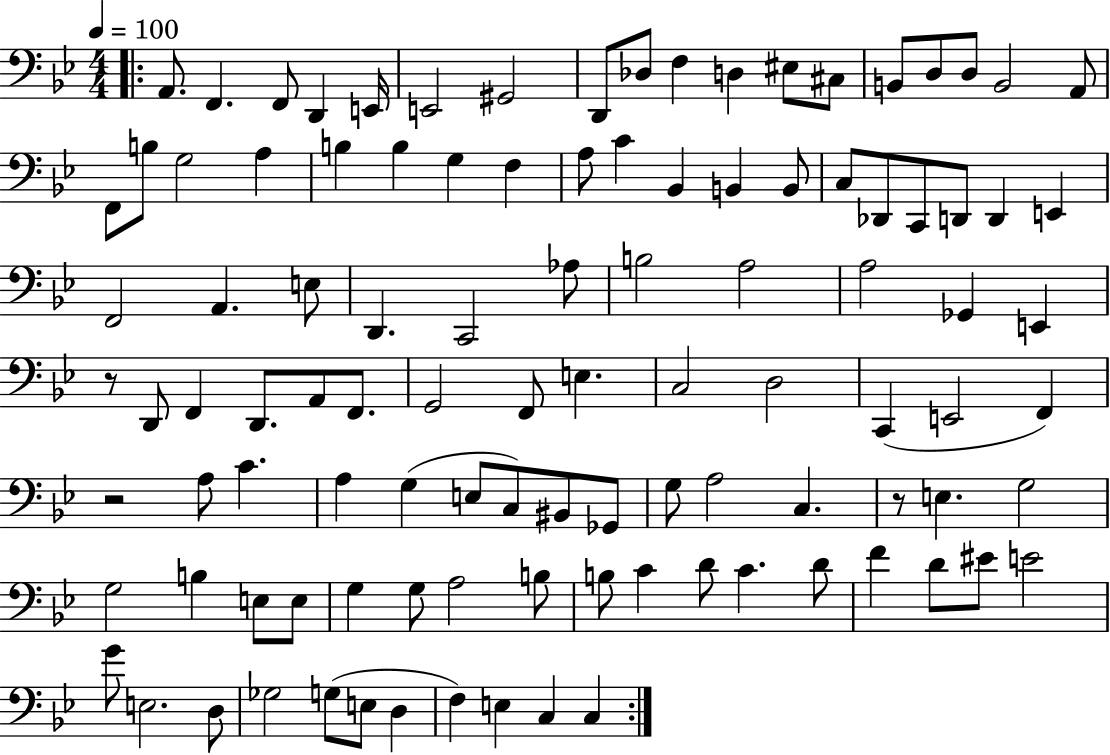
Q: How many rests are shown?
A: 3